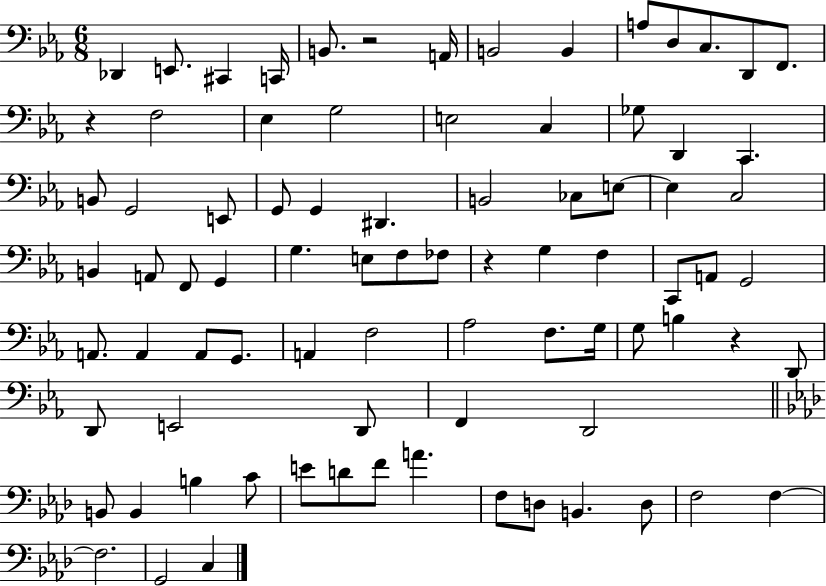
{
  \clef bass
  \numericTimeSignature
  \time 6/8
  \key ees \major
  des,4 e,8. cis,4 c,16 | b,8. r2 a,16 | b,2 b,4 | a8 d8 c8. d,8 f,8. | \break r4 f2 | ees4 g2 | e2 c4 | ges8 d,4 c,4. | \break b,8 g,2 e,8 | g,8 g,4 dis,4. | b,2 ces8 e8~ | e4 c2 | \break b,4 a,8 f,8 g,4 | g4. e8 f8 fes8 | r4 g4 f4 | c,8 a,8 g,2 | \break a,8. a,4 a,8 g,8. | a,4 f2 | aes2 f8. g16 | g8 b4 r4 d,8 | \break d,8 e,2 d,8 | f,4 d,2 | \bar "||" \break \key aes \major b,8 b,4 b4 c'8 | e'8 d'8 f'8 a'4. | f8 d8 b,4. d8 | f2 f4~ | \break f2. | g,2 c4 | \bar "|."
}